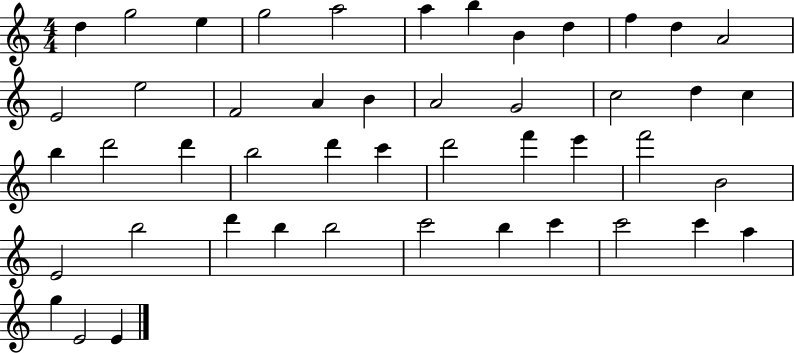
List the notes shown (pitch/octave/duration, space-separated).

D5/q G5/h E5/q G5/h A5/h A5/q B5/q B4/q D5/q F5/q D5/q A4/h E4/h E5/h F4/h A4/q B4/q A4/h G4/h C5/h D5/q C5/q B5/q D6/h D6/q B5/h D6/q C6/q D6/h F6/q E6/q F6/h B4/h E4/h B5/h D6/q B5/q B5/h C6/h B5/q C6/q C6/h C6/q A5/q G5/q E4/h E4/q